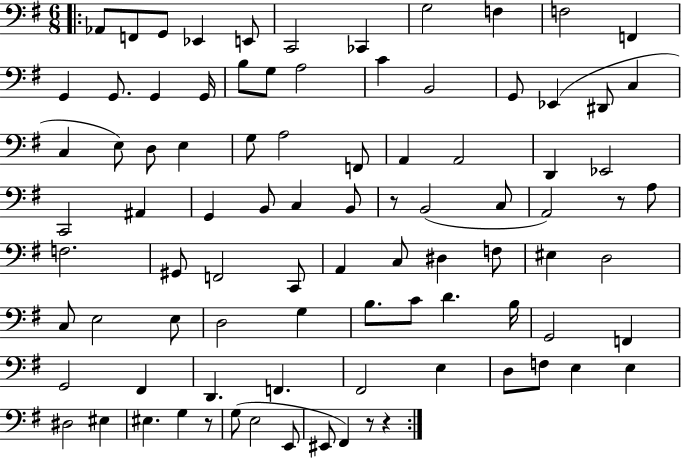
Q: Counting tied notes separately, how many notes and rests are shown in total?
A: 90